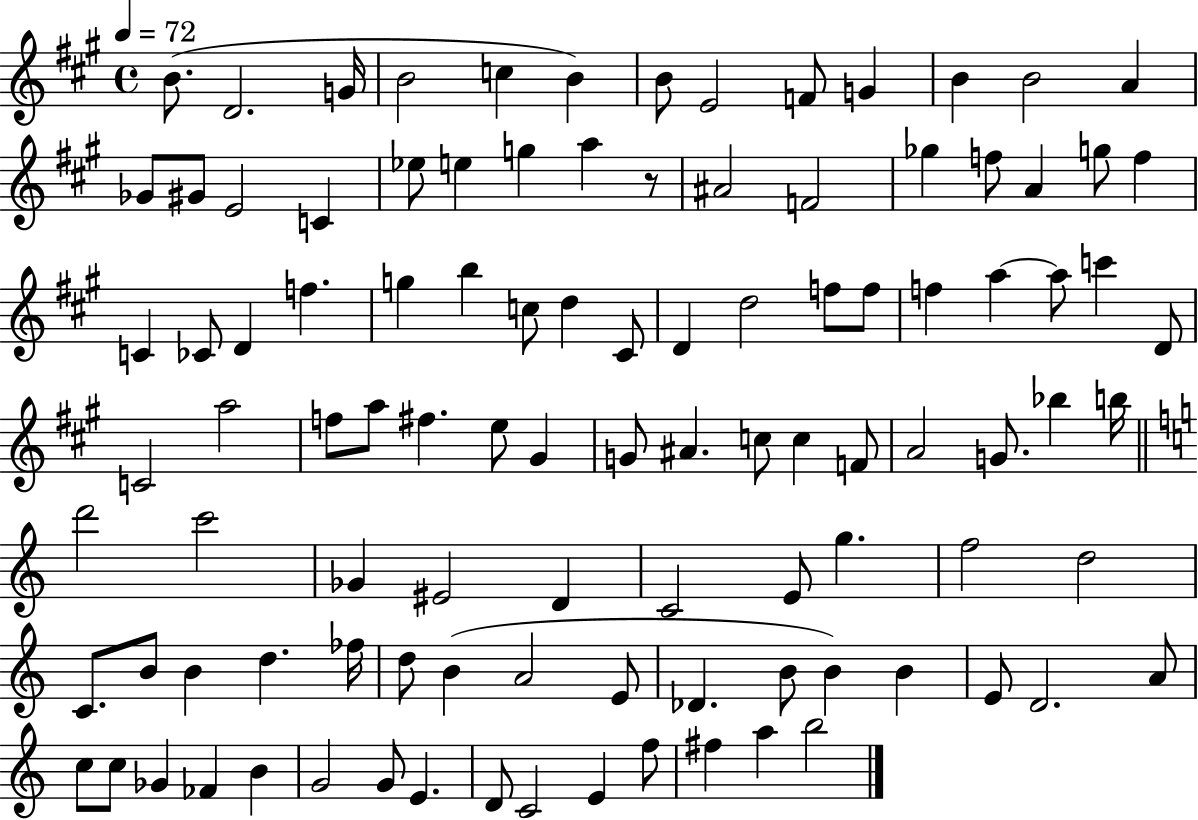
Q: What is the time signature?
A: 4/4